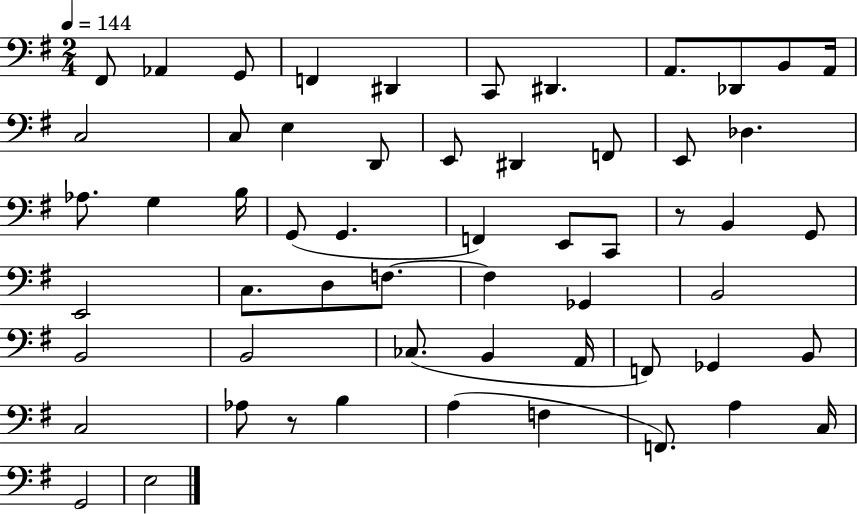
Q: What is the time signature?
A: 2/4